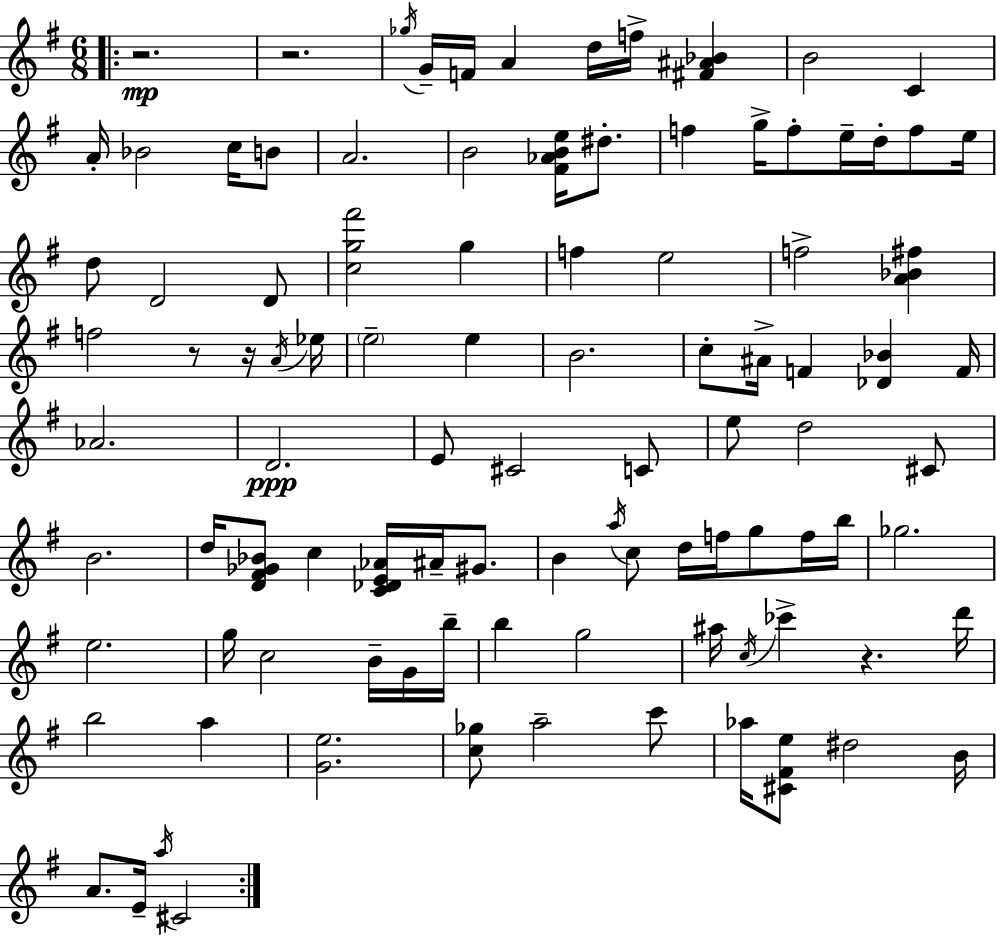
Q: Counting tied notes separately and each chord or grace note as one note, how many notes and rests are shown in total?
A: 99